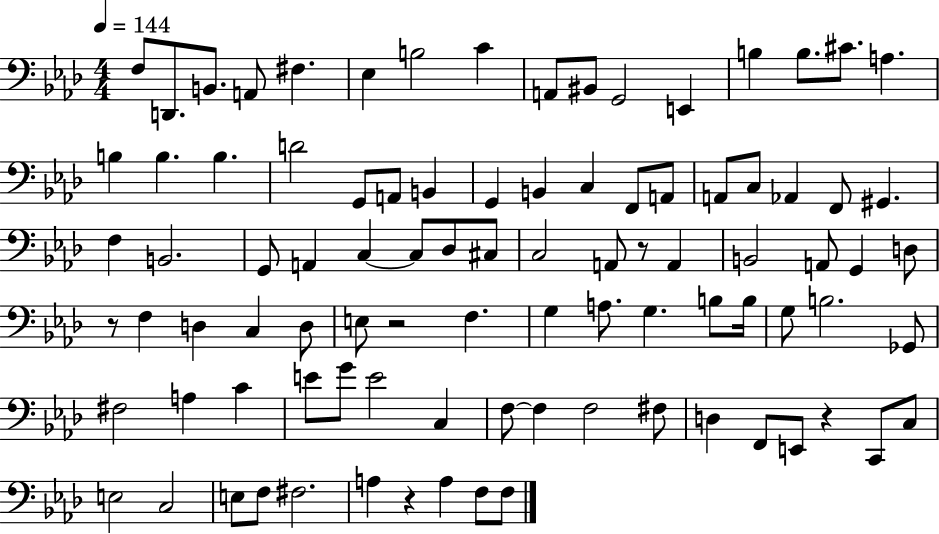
F3/e D2/e. B2/e. A2/e F#3/q. Eb3/q B3/h C4/q A2/e B#2/e G2/h E2/q B3/q B3/e. C#4/e. A3/q. B3/q B3/q. B3/q. D4/h G2/e A2/e B2/q G2/q B2/q C3/q F2/e A2/e A2/e C3/e Ab2/q F2/e G#2/q. F3/q B2/h. G2/e A2/q C3/q C3/e Db3/e C#3/e C3/h A2/e R/e A2/q B2/h A2/e G2/q D3/e R/e F3/q D3/q C3/q D3/e E3/e R/h F3/q. G3/q A3/e. G3/q. B3/e B3/s G3/e B3/h. Gb2/e F#3/h A3/q C4/q E4/e G4/e E4/h C3/q F3/e F3/q F3/h F#3/e D3/q F2/e E2/e R/q C2/e C3/e E3/h C3/h E3/e F3/e F#3/h. A3/q R/q A3/q F3/e F3/e